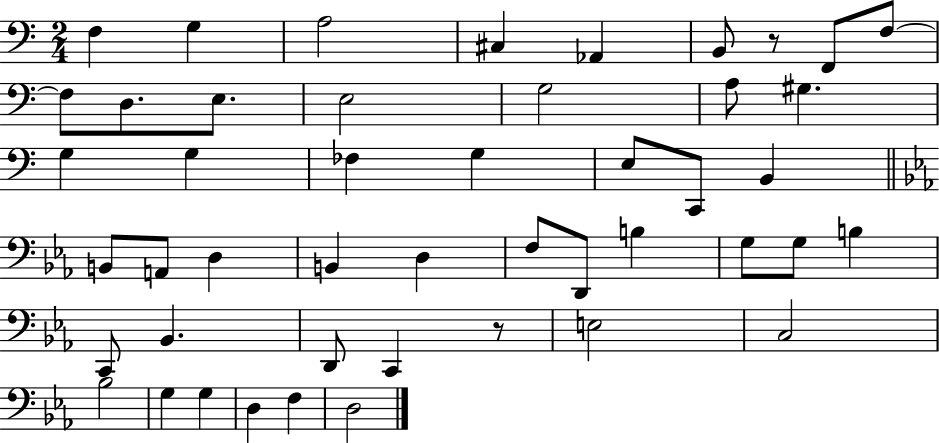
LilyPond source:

{
  \clef bass
  \numericTimeSignature
  \time 2/4
  \key c \major
  f4 g4 | a2 | cis4 aes,4 | b,8 r8 f,8 f8~ | \break f8 d8. e8. | e2 | g2 | a8 gis4. | \break g4 g4 | fes4 g4 | e8 c,8 b,4 | \bar "||" \break \key ees \major b,8 a,8 d4 | b,4 d4 | f8 d,8 b4 | g8 g8 b4 | \break c,8 bes,4. | d,8 c,4 r8 | e2 | c2 | \break bes2 | g4 g4 | d4 f4 | d2 | \break \bar "|."
}